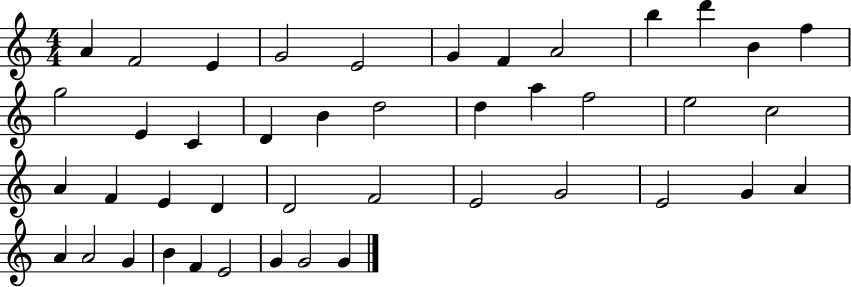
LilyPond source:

{
  \clef treble
  \numericTimeSignature
  \time 4/4
  \key c \major
  a'4 f'2 e'4 | g'2 e'2 | g'4 f'4 a'2 | b''4 d'''4 b'4 f''4 | \break g''2 e'4 c'4 | d'4 b'4 d''2 | d''4 a''4 f''2 | e''2 c''2 | \break a'4 f'4 e'4 d'4 | d'2 f'2 | e'2 g'2 | e'2 g'4 a'4 | \break a'4 a'2 g'4 | b'4 f'4 e'2 | g'4 g'2 g'4 | \bar "|."
}